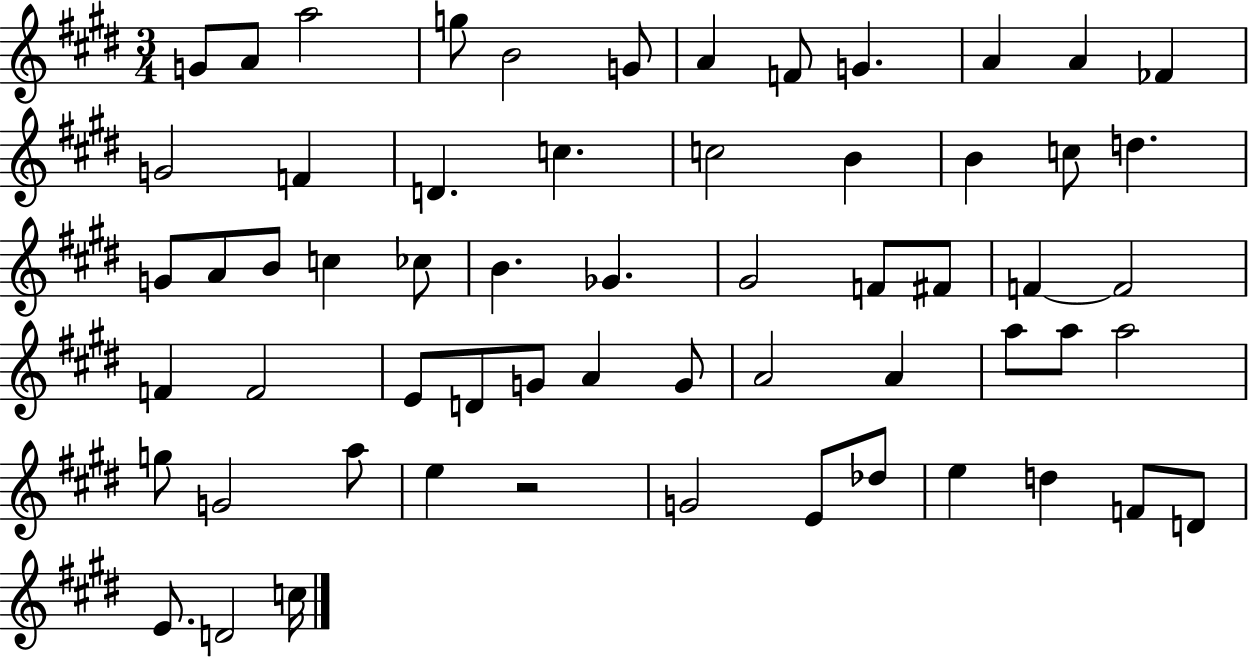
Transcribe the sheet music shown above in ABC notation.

X:1
T:
M:3/4
L:1/8
K:E
=G A a4 | =g B4 =G | A2 =F =G3 | A2 A2 _F2 |
=G4 =F2 | =D3 =c3 | =c4 B2 | B2 =c =d3 |
=G A B =c2 _c | B3 _G3 | G4 =F ^F | =F2- =F4 |
=F2 =F4 | E =D =G A2 =G | A4 A2 | a a a4 |
=g =G4 a | e2 z4 | =G4 E _d | e2 =d2 =F =D |
E3/2 =D4 =c/2 |]